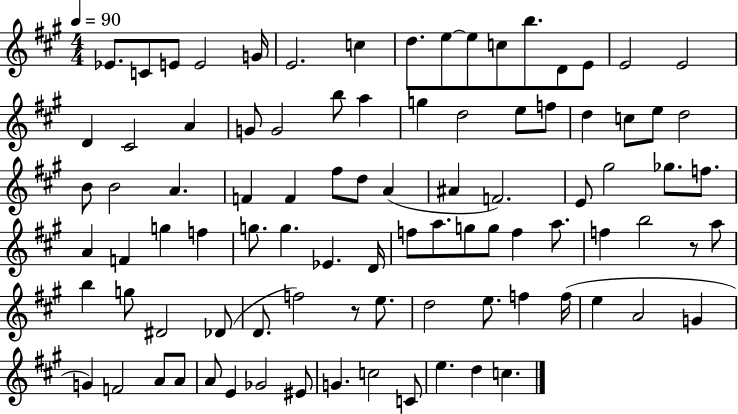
{
  \clef treble
  \numericTimeSignature
  \time 4/4
  \key a \major
  \tempo 4 = 90
  ees'8. c'8 e'8 e'2 g'16 | e'2. c''4 | d''8. e''8~ e''8 c''8 b''8. d'8 e'8 | e'2 e'2 | \break d'4 cis'2 a'4 | g'8 g'2 b''8 a''4 | g''4 d''2 e''8 f''8 | d''4 c''8 e''8 d''2 | \break b'8 b'2 a'4. | f'4 f'4 fis''8 d''8 a'4( | ais'4 f'2.) | e'8 gis''2 ges''8. f''8. | \break a'4 f'4 g''4 f''4 | g''8. g''4. ees'4. d'16 | f''8 a''8. g''8 g''8 f''4 a''8. | f''4 b''2 r8 a''8 | \break b''4 g''8 dis'2 des'8( | d'8. f''2) r8 e''8. | d''2 e''8. f''4 f''16( | e''4 a'2 g'4 | \break g'4) f'2 a'8 a'8 | a'8 e'4 ges'2 eis'8 | g'4. c''2 c'8 | e''4. d''4 c''4. | \break \bar "|."
}